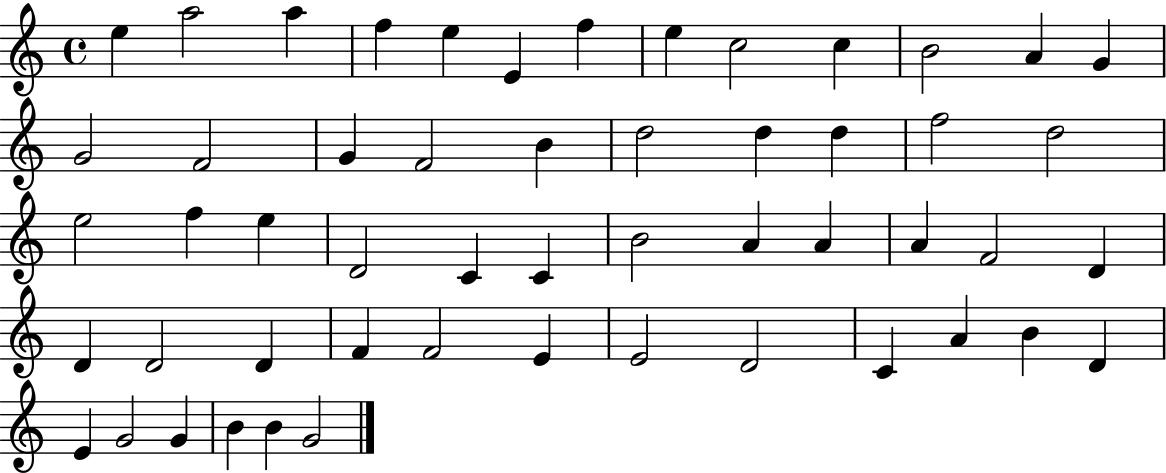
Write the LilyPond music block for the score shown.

{
  \clef treble
  \time 4/4
  \defaultTimeSignature
  \key c \major
  e''4 a''2 a''4 | f''4 e''4 e'4 f''4 | e''4 c''2 c''4 | b'2 a'4 g'4 | \break g'2 f'2 | g'4 f'2 b'4 | d''2 d''4 d''4 | f''2 d''2 | \break e''2 f''4 e''4 | d'2 c'4 c'4 | b'2 a'4 a'4 | a'4 f'2 d'4 | \break d'4 d'2 d'4 | f'4 f'2 e'4 | e'2 d'2 | c'4 a'4 b'4 d'4 | \break e'4 g'2 g'4 | b'4 b'4 g'2 | \bar "|."
}